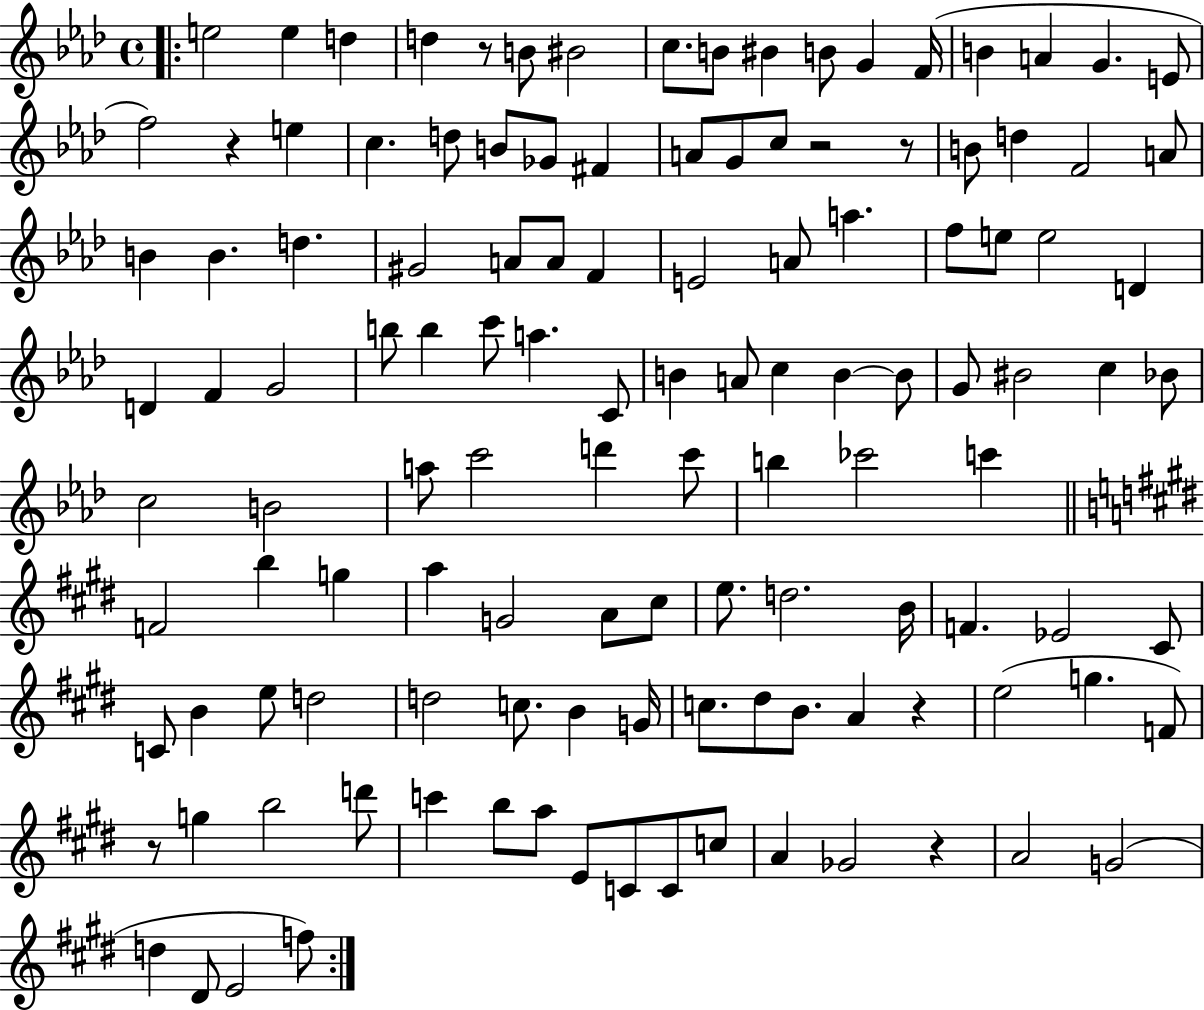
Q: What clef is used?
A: treble